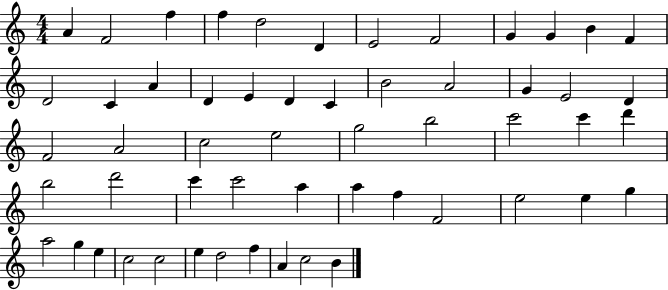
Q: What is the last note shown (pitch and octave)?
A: B4